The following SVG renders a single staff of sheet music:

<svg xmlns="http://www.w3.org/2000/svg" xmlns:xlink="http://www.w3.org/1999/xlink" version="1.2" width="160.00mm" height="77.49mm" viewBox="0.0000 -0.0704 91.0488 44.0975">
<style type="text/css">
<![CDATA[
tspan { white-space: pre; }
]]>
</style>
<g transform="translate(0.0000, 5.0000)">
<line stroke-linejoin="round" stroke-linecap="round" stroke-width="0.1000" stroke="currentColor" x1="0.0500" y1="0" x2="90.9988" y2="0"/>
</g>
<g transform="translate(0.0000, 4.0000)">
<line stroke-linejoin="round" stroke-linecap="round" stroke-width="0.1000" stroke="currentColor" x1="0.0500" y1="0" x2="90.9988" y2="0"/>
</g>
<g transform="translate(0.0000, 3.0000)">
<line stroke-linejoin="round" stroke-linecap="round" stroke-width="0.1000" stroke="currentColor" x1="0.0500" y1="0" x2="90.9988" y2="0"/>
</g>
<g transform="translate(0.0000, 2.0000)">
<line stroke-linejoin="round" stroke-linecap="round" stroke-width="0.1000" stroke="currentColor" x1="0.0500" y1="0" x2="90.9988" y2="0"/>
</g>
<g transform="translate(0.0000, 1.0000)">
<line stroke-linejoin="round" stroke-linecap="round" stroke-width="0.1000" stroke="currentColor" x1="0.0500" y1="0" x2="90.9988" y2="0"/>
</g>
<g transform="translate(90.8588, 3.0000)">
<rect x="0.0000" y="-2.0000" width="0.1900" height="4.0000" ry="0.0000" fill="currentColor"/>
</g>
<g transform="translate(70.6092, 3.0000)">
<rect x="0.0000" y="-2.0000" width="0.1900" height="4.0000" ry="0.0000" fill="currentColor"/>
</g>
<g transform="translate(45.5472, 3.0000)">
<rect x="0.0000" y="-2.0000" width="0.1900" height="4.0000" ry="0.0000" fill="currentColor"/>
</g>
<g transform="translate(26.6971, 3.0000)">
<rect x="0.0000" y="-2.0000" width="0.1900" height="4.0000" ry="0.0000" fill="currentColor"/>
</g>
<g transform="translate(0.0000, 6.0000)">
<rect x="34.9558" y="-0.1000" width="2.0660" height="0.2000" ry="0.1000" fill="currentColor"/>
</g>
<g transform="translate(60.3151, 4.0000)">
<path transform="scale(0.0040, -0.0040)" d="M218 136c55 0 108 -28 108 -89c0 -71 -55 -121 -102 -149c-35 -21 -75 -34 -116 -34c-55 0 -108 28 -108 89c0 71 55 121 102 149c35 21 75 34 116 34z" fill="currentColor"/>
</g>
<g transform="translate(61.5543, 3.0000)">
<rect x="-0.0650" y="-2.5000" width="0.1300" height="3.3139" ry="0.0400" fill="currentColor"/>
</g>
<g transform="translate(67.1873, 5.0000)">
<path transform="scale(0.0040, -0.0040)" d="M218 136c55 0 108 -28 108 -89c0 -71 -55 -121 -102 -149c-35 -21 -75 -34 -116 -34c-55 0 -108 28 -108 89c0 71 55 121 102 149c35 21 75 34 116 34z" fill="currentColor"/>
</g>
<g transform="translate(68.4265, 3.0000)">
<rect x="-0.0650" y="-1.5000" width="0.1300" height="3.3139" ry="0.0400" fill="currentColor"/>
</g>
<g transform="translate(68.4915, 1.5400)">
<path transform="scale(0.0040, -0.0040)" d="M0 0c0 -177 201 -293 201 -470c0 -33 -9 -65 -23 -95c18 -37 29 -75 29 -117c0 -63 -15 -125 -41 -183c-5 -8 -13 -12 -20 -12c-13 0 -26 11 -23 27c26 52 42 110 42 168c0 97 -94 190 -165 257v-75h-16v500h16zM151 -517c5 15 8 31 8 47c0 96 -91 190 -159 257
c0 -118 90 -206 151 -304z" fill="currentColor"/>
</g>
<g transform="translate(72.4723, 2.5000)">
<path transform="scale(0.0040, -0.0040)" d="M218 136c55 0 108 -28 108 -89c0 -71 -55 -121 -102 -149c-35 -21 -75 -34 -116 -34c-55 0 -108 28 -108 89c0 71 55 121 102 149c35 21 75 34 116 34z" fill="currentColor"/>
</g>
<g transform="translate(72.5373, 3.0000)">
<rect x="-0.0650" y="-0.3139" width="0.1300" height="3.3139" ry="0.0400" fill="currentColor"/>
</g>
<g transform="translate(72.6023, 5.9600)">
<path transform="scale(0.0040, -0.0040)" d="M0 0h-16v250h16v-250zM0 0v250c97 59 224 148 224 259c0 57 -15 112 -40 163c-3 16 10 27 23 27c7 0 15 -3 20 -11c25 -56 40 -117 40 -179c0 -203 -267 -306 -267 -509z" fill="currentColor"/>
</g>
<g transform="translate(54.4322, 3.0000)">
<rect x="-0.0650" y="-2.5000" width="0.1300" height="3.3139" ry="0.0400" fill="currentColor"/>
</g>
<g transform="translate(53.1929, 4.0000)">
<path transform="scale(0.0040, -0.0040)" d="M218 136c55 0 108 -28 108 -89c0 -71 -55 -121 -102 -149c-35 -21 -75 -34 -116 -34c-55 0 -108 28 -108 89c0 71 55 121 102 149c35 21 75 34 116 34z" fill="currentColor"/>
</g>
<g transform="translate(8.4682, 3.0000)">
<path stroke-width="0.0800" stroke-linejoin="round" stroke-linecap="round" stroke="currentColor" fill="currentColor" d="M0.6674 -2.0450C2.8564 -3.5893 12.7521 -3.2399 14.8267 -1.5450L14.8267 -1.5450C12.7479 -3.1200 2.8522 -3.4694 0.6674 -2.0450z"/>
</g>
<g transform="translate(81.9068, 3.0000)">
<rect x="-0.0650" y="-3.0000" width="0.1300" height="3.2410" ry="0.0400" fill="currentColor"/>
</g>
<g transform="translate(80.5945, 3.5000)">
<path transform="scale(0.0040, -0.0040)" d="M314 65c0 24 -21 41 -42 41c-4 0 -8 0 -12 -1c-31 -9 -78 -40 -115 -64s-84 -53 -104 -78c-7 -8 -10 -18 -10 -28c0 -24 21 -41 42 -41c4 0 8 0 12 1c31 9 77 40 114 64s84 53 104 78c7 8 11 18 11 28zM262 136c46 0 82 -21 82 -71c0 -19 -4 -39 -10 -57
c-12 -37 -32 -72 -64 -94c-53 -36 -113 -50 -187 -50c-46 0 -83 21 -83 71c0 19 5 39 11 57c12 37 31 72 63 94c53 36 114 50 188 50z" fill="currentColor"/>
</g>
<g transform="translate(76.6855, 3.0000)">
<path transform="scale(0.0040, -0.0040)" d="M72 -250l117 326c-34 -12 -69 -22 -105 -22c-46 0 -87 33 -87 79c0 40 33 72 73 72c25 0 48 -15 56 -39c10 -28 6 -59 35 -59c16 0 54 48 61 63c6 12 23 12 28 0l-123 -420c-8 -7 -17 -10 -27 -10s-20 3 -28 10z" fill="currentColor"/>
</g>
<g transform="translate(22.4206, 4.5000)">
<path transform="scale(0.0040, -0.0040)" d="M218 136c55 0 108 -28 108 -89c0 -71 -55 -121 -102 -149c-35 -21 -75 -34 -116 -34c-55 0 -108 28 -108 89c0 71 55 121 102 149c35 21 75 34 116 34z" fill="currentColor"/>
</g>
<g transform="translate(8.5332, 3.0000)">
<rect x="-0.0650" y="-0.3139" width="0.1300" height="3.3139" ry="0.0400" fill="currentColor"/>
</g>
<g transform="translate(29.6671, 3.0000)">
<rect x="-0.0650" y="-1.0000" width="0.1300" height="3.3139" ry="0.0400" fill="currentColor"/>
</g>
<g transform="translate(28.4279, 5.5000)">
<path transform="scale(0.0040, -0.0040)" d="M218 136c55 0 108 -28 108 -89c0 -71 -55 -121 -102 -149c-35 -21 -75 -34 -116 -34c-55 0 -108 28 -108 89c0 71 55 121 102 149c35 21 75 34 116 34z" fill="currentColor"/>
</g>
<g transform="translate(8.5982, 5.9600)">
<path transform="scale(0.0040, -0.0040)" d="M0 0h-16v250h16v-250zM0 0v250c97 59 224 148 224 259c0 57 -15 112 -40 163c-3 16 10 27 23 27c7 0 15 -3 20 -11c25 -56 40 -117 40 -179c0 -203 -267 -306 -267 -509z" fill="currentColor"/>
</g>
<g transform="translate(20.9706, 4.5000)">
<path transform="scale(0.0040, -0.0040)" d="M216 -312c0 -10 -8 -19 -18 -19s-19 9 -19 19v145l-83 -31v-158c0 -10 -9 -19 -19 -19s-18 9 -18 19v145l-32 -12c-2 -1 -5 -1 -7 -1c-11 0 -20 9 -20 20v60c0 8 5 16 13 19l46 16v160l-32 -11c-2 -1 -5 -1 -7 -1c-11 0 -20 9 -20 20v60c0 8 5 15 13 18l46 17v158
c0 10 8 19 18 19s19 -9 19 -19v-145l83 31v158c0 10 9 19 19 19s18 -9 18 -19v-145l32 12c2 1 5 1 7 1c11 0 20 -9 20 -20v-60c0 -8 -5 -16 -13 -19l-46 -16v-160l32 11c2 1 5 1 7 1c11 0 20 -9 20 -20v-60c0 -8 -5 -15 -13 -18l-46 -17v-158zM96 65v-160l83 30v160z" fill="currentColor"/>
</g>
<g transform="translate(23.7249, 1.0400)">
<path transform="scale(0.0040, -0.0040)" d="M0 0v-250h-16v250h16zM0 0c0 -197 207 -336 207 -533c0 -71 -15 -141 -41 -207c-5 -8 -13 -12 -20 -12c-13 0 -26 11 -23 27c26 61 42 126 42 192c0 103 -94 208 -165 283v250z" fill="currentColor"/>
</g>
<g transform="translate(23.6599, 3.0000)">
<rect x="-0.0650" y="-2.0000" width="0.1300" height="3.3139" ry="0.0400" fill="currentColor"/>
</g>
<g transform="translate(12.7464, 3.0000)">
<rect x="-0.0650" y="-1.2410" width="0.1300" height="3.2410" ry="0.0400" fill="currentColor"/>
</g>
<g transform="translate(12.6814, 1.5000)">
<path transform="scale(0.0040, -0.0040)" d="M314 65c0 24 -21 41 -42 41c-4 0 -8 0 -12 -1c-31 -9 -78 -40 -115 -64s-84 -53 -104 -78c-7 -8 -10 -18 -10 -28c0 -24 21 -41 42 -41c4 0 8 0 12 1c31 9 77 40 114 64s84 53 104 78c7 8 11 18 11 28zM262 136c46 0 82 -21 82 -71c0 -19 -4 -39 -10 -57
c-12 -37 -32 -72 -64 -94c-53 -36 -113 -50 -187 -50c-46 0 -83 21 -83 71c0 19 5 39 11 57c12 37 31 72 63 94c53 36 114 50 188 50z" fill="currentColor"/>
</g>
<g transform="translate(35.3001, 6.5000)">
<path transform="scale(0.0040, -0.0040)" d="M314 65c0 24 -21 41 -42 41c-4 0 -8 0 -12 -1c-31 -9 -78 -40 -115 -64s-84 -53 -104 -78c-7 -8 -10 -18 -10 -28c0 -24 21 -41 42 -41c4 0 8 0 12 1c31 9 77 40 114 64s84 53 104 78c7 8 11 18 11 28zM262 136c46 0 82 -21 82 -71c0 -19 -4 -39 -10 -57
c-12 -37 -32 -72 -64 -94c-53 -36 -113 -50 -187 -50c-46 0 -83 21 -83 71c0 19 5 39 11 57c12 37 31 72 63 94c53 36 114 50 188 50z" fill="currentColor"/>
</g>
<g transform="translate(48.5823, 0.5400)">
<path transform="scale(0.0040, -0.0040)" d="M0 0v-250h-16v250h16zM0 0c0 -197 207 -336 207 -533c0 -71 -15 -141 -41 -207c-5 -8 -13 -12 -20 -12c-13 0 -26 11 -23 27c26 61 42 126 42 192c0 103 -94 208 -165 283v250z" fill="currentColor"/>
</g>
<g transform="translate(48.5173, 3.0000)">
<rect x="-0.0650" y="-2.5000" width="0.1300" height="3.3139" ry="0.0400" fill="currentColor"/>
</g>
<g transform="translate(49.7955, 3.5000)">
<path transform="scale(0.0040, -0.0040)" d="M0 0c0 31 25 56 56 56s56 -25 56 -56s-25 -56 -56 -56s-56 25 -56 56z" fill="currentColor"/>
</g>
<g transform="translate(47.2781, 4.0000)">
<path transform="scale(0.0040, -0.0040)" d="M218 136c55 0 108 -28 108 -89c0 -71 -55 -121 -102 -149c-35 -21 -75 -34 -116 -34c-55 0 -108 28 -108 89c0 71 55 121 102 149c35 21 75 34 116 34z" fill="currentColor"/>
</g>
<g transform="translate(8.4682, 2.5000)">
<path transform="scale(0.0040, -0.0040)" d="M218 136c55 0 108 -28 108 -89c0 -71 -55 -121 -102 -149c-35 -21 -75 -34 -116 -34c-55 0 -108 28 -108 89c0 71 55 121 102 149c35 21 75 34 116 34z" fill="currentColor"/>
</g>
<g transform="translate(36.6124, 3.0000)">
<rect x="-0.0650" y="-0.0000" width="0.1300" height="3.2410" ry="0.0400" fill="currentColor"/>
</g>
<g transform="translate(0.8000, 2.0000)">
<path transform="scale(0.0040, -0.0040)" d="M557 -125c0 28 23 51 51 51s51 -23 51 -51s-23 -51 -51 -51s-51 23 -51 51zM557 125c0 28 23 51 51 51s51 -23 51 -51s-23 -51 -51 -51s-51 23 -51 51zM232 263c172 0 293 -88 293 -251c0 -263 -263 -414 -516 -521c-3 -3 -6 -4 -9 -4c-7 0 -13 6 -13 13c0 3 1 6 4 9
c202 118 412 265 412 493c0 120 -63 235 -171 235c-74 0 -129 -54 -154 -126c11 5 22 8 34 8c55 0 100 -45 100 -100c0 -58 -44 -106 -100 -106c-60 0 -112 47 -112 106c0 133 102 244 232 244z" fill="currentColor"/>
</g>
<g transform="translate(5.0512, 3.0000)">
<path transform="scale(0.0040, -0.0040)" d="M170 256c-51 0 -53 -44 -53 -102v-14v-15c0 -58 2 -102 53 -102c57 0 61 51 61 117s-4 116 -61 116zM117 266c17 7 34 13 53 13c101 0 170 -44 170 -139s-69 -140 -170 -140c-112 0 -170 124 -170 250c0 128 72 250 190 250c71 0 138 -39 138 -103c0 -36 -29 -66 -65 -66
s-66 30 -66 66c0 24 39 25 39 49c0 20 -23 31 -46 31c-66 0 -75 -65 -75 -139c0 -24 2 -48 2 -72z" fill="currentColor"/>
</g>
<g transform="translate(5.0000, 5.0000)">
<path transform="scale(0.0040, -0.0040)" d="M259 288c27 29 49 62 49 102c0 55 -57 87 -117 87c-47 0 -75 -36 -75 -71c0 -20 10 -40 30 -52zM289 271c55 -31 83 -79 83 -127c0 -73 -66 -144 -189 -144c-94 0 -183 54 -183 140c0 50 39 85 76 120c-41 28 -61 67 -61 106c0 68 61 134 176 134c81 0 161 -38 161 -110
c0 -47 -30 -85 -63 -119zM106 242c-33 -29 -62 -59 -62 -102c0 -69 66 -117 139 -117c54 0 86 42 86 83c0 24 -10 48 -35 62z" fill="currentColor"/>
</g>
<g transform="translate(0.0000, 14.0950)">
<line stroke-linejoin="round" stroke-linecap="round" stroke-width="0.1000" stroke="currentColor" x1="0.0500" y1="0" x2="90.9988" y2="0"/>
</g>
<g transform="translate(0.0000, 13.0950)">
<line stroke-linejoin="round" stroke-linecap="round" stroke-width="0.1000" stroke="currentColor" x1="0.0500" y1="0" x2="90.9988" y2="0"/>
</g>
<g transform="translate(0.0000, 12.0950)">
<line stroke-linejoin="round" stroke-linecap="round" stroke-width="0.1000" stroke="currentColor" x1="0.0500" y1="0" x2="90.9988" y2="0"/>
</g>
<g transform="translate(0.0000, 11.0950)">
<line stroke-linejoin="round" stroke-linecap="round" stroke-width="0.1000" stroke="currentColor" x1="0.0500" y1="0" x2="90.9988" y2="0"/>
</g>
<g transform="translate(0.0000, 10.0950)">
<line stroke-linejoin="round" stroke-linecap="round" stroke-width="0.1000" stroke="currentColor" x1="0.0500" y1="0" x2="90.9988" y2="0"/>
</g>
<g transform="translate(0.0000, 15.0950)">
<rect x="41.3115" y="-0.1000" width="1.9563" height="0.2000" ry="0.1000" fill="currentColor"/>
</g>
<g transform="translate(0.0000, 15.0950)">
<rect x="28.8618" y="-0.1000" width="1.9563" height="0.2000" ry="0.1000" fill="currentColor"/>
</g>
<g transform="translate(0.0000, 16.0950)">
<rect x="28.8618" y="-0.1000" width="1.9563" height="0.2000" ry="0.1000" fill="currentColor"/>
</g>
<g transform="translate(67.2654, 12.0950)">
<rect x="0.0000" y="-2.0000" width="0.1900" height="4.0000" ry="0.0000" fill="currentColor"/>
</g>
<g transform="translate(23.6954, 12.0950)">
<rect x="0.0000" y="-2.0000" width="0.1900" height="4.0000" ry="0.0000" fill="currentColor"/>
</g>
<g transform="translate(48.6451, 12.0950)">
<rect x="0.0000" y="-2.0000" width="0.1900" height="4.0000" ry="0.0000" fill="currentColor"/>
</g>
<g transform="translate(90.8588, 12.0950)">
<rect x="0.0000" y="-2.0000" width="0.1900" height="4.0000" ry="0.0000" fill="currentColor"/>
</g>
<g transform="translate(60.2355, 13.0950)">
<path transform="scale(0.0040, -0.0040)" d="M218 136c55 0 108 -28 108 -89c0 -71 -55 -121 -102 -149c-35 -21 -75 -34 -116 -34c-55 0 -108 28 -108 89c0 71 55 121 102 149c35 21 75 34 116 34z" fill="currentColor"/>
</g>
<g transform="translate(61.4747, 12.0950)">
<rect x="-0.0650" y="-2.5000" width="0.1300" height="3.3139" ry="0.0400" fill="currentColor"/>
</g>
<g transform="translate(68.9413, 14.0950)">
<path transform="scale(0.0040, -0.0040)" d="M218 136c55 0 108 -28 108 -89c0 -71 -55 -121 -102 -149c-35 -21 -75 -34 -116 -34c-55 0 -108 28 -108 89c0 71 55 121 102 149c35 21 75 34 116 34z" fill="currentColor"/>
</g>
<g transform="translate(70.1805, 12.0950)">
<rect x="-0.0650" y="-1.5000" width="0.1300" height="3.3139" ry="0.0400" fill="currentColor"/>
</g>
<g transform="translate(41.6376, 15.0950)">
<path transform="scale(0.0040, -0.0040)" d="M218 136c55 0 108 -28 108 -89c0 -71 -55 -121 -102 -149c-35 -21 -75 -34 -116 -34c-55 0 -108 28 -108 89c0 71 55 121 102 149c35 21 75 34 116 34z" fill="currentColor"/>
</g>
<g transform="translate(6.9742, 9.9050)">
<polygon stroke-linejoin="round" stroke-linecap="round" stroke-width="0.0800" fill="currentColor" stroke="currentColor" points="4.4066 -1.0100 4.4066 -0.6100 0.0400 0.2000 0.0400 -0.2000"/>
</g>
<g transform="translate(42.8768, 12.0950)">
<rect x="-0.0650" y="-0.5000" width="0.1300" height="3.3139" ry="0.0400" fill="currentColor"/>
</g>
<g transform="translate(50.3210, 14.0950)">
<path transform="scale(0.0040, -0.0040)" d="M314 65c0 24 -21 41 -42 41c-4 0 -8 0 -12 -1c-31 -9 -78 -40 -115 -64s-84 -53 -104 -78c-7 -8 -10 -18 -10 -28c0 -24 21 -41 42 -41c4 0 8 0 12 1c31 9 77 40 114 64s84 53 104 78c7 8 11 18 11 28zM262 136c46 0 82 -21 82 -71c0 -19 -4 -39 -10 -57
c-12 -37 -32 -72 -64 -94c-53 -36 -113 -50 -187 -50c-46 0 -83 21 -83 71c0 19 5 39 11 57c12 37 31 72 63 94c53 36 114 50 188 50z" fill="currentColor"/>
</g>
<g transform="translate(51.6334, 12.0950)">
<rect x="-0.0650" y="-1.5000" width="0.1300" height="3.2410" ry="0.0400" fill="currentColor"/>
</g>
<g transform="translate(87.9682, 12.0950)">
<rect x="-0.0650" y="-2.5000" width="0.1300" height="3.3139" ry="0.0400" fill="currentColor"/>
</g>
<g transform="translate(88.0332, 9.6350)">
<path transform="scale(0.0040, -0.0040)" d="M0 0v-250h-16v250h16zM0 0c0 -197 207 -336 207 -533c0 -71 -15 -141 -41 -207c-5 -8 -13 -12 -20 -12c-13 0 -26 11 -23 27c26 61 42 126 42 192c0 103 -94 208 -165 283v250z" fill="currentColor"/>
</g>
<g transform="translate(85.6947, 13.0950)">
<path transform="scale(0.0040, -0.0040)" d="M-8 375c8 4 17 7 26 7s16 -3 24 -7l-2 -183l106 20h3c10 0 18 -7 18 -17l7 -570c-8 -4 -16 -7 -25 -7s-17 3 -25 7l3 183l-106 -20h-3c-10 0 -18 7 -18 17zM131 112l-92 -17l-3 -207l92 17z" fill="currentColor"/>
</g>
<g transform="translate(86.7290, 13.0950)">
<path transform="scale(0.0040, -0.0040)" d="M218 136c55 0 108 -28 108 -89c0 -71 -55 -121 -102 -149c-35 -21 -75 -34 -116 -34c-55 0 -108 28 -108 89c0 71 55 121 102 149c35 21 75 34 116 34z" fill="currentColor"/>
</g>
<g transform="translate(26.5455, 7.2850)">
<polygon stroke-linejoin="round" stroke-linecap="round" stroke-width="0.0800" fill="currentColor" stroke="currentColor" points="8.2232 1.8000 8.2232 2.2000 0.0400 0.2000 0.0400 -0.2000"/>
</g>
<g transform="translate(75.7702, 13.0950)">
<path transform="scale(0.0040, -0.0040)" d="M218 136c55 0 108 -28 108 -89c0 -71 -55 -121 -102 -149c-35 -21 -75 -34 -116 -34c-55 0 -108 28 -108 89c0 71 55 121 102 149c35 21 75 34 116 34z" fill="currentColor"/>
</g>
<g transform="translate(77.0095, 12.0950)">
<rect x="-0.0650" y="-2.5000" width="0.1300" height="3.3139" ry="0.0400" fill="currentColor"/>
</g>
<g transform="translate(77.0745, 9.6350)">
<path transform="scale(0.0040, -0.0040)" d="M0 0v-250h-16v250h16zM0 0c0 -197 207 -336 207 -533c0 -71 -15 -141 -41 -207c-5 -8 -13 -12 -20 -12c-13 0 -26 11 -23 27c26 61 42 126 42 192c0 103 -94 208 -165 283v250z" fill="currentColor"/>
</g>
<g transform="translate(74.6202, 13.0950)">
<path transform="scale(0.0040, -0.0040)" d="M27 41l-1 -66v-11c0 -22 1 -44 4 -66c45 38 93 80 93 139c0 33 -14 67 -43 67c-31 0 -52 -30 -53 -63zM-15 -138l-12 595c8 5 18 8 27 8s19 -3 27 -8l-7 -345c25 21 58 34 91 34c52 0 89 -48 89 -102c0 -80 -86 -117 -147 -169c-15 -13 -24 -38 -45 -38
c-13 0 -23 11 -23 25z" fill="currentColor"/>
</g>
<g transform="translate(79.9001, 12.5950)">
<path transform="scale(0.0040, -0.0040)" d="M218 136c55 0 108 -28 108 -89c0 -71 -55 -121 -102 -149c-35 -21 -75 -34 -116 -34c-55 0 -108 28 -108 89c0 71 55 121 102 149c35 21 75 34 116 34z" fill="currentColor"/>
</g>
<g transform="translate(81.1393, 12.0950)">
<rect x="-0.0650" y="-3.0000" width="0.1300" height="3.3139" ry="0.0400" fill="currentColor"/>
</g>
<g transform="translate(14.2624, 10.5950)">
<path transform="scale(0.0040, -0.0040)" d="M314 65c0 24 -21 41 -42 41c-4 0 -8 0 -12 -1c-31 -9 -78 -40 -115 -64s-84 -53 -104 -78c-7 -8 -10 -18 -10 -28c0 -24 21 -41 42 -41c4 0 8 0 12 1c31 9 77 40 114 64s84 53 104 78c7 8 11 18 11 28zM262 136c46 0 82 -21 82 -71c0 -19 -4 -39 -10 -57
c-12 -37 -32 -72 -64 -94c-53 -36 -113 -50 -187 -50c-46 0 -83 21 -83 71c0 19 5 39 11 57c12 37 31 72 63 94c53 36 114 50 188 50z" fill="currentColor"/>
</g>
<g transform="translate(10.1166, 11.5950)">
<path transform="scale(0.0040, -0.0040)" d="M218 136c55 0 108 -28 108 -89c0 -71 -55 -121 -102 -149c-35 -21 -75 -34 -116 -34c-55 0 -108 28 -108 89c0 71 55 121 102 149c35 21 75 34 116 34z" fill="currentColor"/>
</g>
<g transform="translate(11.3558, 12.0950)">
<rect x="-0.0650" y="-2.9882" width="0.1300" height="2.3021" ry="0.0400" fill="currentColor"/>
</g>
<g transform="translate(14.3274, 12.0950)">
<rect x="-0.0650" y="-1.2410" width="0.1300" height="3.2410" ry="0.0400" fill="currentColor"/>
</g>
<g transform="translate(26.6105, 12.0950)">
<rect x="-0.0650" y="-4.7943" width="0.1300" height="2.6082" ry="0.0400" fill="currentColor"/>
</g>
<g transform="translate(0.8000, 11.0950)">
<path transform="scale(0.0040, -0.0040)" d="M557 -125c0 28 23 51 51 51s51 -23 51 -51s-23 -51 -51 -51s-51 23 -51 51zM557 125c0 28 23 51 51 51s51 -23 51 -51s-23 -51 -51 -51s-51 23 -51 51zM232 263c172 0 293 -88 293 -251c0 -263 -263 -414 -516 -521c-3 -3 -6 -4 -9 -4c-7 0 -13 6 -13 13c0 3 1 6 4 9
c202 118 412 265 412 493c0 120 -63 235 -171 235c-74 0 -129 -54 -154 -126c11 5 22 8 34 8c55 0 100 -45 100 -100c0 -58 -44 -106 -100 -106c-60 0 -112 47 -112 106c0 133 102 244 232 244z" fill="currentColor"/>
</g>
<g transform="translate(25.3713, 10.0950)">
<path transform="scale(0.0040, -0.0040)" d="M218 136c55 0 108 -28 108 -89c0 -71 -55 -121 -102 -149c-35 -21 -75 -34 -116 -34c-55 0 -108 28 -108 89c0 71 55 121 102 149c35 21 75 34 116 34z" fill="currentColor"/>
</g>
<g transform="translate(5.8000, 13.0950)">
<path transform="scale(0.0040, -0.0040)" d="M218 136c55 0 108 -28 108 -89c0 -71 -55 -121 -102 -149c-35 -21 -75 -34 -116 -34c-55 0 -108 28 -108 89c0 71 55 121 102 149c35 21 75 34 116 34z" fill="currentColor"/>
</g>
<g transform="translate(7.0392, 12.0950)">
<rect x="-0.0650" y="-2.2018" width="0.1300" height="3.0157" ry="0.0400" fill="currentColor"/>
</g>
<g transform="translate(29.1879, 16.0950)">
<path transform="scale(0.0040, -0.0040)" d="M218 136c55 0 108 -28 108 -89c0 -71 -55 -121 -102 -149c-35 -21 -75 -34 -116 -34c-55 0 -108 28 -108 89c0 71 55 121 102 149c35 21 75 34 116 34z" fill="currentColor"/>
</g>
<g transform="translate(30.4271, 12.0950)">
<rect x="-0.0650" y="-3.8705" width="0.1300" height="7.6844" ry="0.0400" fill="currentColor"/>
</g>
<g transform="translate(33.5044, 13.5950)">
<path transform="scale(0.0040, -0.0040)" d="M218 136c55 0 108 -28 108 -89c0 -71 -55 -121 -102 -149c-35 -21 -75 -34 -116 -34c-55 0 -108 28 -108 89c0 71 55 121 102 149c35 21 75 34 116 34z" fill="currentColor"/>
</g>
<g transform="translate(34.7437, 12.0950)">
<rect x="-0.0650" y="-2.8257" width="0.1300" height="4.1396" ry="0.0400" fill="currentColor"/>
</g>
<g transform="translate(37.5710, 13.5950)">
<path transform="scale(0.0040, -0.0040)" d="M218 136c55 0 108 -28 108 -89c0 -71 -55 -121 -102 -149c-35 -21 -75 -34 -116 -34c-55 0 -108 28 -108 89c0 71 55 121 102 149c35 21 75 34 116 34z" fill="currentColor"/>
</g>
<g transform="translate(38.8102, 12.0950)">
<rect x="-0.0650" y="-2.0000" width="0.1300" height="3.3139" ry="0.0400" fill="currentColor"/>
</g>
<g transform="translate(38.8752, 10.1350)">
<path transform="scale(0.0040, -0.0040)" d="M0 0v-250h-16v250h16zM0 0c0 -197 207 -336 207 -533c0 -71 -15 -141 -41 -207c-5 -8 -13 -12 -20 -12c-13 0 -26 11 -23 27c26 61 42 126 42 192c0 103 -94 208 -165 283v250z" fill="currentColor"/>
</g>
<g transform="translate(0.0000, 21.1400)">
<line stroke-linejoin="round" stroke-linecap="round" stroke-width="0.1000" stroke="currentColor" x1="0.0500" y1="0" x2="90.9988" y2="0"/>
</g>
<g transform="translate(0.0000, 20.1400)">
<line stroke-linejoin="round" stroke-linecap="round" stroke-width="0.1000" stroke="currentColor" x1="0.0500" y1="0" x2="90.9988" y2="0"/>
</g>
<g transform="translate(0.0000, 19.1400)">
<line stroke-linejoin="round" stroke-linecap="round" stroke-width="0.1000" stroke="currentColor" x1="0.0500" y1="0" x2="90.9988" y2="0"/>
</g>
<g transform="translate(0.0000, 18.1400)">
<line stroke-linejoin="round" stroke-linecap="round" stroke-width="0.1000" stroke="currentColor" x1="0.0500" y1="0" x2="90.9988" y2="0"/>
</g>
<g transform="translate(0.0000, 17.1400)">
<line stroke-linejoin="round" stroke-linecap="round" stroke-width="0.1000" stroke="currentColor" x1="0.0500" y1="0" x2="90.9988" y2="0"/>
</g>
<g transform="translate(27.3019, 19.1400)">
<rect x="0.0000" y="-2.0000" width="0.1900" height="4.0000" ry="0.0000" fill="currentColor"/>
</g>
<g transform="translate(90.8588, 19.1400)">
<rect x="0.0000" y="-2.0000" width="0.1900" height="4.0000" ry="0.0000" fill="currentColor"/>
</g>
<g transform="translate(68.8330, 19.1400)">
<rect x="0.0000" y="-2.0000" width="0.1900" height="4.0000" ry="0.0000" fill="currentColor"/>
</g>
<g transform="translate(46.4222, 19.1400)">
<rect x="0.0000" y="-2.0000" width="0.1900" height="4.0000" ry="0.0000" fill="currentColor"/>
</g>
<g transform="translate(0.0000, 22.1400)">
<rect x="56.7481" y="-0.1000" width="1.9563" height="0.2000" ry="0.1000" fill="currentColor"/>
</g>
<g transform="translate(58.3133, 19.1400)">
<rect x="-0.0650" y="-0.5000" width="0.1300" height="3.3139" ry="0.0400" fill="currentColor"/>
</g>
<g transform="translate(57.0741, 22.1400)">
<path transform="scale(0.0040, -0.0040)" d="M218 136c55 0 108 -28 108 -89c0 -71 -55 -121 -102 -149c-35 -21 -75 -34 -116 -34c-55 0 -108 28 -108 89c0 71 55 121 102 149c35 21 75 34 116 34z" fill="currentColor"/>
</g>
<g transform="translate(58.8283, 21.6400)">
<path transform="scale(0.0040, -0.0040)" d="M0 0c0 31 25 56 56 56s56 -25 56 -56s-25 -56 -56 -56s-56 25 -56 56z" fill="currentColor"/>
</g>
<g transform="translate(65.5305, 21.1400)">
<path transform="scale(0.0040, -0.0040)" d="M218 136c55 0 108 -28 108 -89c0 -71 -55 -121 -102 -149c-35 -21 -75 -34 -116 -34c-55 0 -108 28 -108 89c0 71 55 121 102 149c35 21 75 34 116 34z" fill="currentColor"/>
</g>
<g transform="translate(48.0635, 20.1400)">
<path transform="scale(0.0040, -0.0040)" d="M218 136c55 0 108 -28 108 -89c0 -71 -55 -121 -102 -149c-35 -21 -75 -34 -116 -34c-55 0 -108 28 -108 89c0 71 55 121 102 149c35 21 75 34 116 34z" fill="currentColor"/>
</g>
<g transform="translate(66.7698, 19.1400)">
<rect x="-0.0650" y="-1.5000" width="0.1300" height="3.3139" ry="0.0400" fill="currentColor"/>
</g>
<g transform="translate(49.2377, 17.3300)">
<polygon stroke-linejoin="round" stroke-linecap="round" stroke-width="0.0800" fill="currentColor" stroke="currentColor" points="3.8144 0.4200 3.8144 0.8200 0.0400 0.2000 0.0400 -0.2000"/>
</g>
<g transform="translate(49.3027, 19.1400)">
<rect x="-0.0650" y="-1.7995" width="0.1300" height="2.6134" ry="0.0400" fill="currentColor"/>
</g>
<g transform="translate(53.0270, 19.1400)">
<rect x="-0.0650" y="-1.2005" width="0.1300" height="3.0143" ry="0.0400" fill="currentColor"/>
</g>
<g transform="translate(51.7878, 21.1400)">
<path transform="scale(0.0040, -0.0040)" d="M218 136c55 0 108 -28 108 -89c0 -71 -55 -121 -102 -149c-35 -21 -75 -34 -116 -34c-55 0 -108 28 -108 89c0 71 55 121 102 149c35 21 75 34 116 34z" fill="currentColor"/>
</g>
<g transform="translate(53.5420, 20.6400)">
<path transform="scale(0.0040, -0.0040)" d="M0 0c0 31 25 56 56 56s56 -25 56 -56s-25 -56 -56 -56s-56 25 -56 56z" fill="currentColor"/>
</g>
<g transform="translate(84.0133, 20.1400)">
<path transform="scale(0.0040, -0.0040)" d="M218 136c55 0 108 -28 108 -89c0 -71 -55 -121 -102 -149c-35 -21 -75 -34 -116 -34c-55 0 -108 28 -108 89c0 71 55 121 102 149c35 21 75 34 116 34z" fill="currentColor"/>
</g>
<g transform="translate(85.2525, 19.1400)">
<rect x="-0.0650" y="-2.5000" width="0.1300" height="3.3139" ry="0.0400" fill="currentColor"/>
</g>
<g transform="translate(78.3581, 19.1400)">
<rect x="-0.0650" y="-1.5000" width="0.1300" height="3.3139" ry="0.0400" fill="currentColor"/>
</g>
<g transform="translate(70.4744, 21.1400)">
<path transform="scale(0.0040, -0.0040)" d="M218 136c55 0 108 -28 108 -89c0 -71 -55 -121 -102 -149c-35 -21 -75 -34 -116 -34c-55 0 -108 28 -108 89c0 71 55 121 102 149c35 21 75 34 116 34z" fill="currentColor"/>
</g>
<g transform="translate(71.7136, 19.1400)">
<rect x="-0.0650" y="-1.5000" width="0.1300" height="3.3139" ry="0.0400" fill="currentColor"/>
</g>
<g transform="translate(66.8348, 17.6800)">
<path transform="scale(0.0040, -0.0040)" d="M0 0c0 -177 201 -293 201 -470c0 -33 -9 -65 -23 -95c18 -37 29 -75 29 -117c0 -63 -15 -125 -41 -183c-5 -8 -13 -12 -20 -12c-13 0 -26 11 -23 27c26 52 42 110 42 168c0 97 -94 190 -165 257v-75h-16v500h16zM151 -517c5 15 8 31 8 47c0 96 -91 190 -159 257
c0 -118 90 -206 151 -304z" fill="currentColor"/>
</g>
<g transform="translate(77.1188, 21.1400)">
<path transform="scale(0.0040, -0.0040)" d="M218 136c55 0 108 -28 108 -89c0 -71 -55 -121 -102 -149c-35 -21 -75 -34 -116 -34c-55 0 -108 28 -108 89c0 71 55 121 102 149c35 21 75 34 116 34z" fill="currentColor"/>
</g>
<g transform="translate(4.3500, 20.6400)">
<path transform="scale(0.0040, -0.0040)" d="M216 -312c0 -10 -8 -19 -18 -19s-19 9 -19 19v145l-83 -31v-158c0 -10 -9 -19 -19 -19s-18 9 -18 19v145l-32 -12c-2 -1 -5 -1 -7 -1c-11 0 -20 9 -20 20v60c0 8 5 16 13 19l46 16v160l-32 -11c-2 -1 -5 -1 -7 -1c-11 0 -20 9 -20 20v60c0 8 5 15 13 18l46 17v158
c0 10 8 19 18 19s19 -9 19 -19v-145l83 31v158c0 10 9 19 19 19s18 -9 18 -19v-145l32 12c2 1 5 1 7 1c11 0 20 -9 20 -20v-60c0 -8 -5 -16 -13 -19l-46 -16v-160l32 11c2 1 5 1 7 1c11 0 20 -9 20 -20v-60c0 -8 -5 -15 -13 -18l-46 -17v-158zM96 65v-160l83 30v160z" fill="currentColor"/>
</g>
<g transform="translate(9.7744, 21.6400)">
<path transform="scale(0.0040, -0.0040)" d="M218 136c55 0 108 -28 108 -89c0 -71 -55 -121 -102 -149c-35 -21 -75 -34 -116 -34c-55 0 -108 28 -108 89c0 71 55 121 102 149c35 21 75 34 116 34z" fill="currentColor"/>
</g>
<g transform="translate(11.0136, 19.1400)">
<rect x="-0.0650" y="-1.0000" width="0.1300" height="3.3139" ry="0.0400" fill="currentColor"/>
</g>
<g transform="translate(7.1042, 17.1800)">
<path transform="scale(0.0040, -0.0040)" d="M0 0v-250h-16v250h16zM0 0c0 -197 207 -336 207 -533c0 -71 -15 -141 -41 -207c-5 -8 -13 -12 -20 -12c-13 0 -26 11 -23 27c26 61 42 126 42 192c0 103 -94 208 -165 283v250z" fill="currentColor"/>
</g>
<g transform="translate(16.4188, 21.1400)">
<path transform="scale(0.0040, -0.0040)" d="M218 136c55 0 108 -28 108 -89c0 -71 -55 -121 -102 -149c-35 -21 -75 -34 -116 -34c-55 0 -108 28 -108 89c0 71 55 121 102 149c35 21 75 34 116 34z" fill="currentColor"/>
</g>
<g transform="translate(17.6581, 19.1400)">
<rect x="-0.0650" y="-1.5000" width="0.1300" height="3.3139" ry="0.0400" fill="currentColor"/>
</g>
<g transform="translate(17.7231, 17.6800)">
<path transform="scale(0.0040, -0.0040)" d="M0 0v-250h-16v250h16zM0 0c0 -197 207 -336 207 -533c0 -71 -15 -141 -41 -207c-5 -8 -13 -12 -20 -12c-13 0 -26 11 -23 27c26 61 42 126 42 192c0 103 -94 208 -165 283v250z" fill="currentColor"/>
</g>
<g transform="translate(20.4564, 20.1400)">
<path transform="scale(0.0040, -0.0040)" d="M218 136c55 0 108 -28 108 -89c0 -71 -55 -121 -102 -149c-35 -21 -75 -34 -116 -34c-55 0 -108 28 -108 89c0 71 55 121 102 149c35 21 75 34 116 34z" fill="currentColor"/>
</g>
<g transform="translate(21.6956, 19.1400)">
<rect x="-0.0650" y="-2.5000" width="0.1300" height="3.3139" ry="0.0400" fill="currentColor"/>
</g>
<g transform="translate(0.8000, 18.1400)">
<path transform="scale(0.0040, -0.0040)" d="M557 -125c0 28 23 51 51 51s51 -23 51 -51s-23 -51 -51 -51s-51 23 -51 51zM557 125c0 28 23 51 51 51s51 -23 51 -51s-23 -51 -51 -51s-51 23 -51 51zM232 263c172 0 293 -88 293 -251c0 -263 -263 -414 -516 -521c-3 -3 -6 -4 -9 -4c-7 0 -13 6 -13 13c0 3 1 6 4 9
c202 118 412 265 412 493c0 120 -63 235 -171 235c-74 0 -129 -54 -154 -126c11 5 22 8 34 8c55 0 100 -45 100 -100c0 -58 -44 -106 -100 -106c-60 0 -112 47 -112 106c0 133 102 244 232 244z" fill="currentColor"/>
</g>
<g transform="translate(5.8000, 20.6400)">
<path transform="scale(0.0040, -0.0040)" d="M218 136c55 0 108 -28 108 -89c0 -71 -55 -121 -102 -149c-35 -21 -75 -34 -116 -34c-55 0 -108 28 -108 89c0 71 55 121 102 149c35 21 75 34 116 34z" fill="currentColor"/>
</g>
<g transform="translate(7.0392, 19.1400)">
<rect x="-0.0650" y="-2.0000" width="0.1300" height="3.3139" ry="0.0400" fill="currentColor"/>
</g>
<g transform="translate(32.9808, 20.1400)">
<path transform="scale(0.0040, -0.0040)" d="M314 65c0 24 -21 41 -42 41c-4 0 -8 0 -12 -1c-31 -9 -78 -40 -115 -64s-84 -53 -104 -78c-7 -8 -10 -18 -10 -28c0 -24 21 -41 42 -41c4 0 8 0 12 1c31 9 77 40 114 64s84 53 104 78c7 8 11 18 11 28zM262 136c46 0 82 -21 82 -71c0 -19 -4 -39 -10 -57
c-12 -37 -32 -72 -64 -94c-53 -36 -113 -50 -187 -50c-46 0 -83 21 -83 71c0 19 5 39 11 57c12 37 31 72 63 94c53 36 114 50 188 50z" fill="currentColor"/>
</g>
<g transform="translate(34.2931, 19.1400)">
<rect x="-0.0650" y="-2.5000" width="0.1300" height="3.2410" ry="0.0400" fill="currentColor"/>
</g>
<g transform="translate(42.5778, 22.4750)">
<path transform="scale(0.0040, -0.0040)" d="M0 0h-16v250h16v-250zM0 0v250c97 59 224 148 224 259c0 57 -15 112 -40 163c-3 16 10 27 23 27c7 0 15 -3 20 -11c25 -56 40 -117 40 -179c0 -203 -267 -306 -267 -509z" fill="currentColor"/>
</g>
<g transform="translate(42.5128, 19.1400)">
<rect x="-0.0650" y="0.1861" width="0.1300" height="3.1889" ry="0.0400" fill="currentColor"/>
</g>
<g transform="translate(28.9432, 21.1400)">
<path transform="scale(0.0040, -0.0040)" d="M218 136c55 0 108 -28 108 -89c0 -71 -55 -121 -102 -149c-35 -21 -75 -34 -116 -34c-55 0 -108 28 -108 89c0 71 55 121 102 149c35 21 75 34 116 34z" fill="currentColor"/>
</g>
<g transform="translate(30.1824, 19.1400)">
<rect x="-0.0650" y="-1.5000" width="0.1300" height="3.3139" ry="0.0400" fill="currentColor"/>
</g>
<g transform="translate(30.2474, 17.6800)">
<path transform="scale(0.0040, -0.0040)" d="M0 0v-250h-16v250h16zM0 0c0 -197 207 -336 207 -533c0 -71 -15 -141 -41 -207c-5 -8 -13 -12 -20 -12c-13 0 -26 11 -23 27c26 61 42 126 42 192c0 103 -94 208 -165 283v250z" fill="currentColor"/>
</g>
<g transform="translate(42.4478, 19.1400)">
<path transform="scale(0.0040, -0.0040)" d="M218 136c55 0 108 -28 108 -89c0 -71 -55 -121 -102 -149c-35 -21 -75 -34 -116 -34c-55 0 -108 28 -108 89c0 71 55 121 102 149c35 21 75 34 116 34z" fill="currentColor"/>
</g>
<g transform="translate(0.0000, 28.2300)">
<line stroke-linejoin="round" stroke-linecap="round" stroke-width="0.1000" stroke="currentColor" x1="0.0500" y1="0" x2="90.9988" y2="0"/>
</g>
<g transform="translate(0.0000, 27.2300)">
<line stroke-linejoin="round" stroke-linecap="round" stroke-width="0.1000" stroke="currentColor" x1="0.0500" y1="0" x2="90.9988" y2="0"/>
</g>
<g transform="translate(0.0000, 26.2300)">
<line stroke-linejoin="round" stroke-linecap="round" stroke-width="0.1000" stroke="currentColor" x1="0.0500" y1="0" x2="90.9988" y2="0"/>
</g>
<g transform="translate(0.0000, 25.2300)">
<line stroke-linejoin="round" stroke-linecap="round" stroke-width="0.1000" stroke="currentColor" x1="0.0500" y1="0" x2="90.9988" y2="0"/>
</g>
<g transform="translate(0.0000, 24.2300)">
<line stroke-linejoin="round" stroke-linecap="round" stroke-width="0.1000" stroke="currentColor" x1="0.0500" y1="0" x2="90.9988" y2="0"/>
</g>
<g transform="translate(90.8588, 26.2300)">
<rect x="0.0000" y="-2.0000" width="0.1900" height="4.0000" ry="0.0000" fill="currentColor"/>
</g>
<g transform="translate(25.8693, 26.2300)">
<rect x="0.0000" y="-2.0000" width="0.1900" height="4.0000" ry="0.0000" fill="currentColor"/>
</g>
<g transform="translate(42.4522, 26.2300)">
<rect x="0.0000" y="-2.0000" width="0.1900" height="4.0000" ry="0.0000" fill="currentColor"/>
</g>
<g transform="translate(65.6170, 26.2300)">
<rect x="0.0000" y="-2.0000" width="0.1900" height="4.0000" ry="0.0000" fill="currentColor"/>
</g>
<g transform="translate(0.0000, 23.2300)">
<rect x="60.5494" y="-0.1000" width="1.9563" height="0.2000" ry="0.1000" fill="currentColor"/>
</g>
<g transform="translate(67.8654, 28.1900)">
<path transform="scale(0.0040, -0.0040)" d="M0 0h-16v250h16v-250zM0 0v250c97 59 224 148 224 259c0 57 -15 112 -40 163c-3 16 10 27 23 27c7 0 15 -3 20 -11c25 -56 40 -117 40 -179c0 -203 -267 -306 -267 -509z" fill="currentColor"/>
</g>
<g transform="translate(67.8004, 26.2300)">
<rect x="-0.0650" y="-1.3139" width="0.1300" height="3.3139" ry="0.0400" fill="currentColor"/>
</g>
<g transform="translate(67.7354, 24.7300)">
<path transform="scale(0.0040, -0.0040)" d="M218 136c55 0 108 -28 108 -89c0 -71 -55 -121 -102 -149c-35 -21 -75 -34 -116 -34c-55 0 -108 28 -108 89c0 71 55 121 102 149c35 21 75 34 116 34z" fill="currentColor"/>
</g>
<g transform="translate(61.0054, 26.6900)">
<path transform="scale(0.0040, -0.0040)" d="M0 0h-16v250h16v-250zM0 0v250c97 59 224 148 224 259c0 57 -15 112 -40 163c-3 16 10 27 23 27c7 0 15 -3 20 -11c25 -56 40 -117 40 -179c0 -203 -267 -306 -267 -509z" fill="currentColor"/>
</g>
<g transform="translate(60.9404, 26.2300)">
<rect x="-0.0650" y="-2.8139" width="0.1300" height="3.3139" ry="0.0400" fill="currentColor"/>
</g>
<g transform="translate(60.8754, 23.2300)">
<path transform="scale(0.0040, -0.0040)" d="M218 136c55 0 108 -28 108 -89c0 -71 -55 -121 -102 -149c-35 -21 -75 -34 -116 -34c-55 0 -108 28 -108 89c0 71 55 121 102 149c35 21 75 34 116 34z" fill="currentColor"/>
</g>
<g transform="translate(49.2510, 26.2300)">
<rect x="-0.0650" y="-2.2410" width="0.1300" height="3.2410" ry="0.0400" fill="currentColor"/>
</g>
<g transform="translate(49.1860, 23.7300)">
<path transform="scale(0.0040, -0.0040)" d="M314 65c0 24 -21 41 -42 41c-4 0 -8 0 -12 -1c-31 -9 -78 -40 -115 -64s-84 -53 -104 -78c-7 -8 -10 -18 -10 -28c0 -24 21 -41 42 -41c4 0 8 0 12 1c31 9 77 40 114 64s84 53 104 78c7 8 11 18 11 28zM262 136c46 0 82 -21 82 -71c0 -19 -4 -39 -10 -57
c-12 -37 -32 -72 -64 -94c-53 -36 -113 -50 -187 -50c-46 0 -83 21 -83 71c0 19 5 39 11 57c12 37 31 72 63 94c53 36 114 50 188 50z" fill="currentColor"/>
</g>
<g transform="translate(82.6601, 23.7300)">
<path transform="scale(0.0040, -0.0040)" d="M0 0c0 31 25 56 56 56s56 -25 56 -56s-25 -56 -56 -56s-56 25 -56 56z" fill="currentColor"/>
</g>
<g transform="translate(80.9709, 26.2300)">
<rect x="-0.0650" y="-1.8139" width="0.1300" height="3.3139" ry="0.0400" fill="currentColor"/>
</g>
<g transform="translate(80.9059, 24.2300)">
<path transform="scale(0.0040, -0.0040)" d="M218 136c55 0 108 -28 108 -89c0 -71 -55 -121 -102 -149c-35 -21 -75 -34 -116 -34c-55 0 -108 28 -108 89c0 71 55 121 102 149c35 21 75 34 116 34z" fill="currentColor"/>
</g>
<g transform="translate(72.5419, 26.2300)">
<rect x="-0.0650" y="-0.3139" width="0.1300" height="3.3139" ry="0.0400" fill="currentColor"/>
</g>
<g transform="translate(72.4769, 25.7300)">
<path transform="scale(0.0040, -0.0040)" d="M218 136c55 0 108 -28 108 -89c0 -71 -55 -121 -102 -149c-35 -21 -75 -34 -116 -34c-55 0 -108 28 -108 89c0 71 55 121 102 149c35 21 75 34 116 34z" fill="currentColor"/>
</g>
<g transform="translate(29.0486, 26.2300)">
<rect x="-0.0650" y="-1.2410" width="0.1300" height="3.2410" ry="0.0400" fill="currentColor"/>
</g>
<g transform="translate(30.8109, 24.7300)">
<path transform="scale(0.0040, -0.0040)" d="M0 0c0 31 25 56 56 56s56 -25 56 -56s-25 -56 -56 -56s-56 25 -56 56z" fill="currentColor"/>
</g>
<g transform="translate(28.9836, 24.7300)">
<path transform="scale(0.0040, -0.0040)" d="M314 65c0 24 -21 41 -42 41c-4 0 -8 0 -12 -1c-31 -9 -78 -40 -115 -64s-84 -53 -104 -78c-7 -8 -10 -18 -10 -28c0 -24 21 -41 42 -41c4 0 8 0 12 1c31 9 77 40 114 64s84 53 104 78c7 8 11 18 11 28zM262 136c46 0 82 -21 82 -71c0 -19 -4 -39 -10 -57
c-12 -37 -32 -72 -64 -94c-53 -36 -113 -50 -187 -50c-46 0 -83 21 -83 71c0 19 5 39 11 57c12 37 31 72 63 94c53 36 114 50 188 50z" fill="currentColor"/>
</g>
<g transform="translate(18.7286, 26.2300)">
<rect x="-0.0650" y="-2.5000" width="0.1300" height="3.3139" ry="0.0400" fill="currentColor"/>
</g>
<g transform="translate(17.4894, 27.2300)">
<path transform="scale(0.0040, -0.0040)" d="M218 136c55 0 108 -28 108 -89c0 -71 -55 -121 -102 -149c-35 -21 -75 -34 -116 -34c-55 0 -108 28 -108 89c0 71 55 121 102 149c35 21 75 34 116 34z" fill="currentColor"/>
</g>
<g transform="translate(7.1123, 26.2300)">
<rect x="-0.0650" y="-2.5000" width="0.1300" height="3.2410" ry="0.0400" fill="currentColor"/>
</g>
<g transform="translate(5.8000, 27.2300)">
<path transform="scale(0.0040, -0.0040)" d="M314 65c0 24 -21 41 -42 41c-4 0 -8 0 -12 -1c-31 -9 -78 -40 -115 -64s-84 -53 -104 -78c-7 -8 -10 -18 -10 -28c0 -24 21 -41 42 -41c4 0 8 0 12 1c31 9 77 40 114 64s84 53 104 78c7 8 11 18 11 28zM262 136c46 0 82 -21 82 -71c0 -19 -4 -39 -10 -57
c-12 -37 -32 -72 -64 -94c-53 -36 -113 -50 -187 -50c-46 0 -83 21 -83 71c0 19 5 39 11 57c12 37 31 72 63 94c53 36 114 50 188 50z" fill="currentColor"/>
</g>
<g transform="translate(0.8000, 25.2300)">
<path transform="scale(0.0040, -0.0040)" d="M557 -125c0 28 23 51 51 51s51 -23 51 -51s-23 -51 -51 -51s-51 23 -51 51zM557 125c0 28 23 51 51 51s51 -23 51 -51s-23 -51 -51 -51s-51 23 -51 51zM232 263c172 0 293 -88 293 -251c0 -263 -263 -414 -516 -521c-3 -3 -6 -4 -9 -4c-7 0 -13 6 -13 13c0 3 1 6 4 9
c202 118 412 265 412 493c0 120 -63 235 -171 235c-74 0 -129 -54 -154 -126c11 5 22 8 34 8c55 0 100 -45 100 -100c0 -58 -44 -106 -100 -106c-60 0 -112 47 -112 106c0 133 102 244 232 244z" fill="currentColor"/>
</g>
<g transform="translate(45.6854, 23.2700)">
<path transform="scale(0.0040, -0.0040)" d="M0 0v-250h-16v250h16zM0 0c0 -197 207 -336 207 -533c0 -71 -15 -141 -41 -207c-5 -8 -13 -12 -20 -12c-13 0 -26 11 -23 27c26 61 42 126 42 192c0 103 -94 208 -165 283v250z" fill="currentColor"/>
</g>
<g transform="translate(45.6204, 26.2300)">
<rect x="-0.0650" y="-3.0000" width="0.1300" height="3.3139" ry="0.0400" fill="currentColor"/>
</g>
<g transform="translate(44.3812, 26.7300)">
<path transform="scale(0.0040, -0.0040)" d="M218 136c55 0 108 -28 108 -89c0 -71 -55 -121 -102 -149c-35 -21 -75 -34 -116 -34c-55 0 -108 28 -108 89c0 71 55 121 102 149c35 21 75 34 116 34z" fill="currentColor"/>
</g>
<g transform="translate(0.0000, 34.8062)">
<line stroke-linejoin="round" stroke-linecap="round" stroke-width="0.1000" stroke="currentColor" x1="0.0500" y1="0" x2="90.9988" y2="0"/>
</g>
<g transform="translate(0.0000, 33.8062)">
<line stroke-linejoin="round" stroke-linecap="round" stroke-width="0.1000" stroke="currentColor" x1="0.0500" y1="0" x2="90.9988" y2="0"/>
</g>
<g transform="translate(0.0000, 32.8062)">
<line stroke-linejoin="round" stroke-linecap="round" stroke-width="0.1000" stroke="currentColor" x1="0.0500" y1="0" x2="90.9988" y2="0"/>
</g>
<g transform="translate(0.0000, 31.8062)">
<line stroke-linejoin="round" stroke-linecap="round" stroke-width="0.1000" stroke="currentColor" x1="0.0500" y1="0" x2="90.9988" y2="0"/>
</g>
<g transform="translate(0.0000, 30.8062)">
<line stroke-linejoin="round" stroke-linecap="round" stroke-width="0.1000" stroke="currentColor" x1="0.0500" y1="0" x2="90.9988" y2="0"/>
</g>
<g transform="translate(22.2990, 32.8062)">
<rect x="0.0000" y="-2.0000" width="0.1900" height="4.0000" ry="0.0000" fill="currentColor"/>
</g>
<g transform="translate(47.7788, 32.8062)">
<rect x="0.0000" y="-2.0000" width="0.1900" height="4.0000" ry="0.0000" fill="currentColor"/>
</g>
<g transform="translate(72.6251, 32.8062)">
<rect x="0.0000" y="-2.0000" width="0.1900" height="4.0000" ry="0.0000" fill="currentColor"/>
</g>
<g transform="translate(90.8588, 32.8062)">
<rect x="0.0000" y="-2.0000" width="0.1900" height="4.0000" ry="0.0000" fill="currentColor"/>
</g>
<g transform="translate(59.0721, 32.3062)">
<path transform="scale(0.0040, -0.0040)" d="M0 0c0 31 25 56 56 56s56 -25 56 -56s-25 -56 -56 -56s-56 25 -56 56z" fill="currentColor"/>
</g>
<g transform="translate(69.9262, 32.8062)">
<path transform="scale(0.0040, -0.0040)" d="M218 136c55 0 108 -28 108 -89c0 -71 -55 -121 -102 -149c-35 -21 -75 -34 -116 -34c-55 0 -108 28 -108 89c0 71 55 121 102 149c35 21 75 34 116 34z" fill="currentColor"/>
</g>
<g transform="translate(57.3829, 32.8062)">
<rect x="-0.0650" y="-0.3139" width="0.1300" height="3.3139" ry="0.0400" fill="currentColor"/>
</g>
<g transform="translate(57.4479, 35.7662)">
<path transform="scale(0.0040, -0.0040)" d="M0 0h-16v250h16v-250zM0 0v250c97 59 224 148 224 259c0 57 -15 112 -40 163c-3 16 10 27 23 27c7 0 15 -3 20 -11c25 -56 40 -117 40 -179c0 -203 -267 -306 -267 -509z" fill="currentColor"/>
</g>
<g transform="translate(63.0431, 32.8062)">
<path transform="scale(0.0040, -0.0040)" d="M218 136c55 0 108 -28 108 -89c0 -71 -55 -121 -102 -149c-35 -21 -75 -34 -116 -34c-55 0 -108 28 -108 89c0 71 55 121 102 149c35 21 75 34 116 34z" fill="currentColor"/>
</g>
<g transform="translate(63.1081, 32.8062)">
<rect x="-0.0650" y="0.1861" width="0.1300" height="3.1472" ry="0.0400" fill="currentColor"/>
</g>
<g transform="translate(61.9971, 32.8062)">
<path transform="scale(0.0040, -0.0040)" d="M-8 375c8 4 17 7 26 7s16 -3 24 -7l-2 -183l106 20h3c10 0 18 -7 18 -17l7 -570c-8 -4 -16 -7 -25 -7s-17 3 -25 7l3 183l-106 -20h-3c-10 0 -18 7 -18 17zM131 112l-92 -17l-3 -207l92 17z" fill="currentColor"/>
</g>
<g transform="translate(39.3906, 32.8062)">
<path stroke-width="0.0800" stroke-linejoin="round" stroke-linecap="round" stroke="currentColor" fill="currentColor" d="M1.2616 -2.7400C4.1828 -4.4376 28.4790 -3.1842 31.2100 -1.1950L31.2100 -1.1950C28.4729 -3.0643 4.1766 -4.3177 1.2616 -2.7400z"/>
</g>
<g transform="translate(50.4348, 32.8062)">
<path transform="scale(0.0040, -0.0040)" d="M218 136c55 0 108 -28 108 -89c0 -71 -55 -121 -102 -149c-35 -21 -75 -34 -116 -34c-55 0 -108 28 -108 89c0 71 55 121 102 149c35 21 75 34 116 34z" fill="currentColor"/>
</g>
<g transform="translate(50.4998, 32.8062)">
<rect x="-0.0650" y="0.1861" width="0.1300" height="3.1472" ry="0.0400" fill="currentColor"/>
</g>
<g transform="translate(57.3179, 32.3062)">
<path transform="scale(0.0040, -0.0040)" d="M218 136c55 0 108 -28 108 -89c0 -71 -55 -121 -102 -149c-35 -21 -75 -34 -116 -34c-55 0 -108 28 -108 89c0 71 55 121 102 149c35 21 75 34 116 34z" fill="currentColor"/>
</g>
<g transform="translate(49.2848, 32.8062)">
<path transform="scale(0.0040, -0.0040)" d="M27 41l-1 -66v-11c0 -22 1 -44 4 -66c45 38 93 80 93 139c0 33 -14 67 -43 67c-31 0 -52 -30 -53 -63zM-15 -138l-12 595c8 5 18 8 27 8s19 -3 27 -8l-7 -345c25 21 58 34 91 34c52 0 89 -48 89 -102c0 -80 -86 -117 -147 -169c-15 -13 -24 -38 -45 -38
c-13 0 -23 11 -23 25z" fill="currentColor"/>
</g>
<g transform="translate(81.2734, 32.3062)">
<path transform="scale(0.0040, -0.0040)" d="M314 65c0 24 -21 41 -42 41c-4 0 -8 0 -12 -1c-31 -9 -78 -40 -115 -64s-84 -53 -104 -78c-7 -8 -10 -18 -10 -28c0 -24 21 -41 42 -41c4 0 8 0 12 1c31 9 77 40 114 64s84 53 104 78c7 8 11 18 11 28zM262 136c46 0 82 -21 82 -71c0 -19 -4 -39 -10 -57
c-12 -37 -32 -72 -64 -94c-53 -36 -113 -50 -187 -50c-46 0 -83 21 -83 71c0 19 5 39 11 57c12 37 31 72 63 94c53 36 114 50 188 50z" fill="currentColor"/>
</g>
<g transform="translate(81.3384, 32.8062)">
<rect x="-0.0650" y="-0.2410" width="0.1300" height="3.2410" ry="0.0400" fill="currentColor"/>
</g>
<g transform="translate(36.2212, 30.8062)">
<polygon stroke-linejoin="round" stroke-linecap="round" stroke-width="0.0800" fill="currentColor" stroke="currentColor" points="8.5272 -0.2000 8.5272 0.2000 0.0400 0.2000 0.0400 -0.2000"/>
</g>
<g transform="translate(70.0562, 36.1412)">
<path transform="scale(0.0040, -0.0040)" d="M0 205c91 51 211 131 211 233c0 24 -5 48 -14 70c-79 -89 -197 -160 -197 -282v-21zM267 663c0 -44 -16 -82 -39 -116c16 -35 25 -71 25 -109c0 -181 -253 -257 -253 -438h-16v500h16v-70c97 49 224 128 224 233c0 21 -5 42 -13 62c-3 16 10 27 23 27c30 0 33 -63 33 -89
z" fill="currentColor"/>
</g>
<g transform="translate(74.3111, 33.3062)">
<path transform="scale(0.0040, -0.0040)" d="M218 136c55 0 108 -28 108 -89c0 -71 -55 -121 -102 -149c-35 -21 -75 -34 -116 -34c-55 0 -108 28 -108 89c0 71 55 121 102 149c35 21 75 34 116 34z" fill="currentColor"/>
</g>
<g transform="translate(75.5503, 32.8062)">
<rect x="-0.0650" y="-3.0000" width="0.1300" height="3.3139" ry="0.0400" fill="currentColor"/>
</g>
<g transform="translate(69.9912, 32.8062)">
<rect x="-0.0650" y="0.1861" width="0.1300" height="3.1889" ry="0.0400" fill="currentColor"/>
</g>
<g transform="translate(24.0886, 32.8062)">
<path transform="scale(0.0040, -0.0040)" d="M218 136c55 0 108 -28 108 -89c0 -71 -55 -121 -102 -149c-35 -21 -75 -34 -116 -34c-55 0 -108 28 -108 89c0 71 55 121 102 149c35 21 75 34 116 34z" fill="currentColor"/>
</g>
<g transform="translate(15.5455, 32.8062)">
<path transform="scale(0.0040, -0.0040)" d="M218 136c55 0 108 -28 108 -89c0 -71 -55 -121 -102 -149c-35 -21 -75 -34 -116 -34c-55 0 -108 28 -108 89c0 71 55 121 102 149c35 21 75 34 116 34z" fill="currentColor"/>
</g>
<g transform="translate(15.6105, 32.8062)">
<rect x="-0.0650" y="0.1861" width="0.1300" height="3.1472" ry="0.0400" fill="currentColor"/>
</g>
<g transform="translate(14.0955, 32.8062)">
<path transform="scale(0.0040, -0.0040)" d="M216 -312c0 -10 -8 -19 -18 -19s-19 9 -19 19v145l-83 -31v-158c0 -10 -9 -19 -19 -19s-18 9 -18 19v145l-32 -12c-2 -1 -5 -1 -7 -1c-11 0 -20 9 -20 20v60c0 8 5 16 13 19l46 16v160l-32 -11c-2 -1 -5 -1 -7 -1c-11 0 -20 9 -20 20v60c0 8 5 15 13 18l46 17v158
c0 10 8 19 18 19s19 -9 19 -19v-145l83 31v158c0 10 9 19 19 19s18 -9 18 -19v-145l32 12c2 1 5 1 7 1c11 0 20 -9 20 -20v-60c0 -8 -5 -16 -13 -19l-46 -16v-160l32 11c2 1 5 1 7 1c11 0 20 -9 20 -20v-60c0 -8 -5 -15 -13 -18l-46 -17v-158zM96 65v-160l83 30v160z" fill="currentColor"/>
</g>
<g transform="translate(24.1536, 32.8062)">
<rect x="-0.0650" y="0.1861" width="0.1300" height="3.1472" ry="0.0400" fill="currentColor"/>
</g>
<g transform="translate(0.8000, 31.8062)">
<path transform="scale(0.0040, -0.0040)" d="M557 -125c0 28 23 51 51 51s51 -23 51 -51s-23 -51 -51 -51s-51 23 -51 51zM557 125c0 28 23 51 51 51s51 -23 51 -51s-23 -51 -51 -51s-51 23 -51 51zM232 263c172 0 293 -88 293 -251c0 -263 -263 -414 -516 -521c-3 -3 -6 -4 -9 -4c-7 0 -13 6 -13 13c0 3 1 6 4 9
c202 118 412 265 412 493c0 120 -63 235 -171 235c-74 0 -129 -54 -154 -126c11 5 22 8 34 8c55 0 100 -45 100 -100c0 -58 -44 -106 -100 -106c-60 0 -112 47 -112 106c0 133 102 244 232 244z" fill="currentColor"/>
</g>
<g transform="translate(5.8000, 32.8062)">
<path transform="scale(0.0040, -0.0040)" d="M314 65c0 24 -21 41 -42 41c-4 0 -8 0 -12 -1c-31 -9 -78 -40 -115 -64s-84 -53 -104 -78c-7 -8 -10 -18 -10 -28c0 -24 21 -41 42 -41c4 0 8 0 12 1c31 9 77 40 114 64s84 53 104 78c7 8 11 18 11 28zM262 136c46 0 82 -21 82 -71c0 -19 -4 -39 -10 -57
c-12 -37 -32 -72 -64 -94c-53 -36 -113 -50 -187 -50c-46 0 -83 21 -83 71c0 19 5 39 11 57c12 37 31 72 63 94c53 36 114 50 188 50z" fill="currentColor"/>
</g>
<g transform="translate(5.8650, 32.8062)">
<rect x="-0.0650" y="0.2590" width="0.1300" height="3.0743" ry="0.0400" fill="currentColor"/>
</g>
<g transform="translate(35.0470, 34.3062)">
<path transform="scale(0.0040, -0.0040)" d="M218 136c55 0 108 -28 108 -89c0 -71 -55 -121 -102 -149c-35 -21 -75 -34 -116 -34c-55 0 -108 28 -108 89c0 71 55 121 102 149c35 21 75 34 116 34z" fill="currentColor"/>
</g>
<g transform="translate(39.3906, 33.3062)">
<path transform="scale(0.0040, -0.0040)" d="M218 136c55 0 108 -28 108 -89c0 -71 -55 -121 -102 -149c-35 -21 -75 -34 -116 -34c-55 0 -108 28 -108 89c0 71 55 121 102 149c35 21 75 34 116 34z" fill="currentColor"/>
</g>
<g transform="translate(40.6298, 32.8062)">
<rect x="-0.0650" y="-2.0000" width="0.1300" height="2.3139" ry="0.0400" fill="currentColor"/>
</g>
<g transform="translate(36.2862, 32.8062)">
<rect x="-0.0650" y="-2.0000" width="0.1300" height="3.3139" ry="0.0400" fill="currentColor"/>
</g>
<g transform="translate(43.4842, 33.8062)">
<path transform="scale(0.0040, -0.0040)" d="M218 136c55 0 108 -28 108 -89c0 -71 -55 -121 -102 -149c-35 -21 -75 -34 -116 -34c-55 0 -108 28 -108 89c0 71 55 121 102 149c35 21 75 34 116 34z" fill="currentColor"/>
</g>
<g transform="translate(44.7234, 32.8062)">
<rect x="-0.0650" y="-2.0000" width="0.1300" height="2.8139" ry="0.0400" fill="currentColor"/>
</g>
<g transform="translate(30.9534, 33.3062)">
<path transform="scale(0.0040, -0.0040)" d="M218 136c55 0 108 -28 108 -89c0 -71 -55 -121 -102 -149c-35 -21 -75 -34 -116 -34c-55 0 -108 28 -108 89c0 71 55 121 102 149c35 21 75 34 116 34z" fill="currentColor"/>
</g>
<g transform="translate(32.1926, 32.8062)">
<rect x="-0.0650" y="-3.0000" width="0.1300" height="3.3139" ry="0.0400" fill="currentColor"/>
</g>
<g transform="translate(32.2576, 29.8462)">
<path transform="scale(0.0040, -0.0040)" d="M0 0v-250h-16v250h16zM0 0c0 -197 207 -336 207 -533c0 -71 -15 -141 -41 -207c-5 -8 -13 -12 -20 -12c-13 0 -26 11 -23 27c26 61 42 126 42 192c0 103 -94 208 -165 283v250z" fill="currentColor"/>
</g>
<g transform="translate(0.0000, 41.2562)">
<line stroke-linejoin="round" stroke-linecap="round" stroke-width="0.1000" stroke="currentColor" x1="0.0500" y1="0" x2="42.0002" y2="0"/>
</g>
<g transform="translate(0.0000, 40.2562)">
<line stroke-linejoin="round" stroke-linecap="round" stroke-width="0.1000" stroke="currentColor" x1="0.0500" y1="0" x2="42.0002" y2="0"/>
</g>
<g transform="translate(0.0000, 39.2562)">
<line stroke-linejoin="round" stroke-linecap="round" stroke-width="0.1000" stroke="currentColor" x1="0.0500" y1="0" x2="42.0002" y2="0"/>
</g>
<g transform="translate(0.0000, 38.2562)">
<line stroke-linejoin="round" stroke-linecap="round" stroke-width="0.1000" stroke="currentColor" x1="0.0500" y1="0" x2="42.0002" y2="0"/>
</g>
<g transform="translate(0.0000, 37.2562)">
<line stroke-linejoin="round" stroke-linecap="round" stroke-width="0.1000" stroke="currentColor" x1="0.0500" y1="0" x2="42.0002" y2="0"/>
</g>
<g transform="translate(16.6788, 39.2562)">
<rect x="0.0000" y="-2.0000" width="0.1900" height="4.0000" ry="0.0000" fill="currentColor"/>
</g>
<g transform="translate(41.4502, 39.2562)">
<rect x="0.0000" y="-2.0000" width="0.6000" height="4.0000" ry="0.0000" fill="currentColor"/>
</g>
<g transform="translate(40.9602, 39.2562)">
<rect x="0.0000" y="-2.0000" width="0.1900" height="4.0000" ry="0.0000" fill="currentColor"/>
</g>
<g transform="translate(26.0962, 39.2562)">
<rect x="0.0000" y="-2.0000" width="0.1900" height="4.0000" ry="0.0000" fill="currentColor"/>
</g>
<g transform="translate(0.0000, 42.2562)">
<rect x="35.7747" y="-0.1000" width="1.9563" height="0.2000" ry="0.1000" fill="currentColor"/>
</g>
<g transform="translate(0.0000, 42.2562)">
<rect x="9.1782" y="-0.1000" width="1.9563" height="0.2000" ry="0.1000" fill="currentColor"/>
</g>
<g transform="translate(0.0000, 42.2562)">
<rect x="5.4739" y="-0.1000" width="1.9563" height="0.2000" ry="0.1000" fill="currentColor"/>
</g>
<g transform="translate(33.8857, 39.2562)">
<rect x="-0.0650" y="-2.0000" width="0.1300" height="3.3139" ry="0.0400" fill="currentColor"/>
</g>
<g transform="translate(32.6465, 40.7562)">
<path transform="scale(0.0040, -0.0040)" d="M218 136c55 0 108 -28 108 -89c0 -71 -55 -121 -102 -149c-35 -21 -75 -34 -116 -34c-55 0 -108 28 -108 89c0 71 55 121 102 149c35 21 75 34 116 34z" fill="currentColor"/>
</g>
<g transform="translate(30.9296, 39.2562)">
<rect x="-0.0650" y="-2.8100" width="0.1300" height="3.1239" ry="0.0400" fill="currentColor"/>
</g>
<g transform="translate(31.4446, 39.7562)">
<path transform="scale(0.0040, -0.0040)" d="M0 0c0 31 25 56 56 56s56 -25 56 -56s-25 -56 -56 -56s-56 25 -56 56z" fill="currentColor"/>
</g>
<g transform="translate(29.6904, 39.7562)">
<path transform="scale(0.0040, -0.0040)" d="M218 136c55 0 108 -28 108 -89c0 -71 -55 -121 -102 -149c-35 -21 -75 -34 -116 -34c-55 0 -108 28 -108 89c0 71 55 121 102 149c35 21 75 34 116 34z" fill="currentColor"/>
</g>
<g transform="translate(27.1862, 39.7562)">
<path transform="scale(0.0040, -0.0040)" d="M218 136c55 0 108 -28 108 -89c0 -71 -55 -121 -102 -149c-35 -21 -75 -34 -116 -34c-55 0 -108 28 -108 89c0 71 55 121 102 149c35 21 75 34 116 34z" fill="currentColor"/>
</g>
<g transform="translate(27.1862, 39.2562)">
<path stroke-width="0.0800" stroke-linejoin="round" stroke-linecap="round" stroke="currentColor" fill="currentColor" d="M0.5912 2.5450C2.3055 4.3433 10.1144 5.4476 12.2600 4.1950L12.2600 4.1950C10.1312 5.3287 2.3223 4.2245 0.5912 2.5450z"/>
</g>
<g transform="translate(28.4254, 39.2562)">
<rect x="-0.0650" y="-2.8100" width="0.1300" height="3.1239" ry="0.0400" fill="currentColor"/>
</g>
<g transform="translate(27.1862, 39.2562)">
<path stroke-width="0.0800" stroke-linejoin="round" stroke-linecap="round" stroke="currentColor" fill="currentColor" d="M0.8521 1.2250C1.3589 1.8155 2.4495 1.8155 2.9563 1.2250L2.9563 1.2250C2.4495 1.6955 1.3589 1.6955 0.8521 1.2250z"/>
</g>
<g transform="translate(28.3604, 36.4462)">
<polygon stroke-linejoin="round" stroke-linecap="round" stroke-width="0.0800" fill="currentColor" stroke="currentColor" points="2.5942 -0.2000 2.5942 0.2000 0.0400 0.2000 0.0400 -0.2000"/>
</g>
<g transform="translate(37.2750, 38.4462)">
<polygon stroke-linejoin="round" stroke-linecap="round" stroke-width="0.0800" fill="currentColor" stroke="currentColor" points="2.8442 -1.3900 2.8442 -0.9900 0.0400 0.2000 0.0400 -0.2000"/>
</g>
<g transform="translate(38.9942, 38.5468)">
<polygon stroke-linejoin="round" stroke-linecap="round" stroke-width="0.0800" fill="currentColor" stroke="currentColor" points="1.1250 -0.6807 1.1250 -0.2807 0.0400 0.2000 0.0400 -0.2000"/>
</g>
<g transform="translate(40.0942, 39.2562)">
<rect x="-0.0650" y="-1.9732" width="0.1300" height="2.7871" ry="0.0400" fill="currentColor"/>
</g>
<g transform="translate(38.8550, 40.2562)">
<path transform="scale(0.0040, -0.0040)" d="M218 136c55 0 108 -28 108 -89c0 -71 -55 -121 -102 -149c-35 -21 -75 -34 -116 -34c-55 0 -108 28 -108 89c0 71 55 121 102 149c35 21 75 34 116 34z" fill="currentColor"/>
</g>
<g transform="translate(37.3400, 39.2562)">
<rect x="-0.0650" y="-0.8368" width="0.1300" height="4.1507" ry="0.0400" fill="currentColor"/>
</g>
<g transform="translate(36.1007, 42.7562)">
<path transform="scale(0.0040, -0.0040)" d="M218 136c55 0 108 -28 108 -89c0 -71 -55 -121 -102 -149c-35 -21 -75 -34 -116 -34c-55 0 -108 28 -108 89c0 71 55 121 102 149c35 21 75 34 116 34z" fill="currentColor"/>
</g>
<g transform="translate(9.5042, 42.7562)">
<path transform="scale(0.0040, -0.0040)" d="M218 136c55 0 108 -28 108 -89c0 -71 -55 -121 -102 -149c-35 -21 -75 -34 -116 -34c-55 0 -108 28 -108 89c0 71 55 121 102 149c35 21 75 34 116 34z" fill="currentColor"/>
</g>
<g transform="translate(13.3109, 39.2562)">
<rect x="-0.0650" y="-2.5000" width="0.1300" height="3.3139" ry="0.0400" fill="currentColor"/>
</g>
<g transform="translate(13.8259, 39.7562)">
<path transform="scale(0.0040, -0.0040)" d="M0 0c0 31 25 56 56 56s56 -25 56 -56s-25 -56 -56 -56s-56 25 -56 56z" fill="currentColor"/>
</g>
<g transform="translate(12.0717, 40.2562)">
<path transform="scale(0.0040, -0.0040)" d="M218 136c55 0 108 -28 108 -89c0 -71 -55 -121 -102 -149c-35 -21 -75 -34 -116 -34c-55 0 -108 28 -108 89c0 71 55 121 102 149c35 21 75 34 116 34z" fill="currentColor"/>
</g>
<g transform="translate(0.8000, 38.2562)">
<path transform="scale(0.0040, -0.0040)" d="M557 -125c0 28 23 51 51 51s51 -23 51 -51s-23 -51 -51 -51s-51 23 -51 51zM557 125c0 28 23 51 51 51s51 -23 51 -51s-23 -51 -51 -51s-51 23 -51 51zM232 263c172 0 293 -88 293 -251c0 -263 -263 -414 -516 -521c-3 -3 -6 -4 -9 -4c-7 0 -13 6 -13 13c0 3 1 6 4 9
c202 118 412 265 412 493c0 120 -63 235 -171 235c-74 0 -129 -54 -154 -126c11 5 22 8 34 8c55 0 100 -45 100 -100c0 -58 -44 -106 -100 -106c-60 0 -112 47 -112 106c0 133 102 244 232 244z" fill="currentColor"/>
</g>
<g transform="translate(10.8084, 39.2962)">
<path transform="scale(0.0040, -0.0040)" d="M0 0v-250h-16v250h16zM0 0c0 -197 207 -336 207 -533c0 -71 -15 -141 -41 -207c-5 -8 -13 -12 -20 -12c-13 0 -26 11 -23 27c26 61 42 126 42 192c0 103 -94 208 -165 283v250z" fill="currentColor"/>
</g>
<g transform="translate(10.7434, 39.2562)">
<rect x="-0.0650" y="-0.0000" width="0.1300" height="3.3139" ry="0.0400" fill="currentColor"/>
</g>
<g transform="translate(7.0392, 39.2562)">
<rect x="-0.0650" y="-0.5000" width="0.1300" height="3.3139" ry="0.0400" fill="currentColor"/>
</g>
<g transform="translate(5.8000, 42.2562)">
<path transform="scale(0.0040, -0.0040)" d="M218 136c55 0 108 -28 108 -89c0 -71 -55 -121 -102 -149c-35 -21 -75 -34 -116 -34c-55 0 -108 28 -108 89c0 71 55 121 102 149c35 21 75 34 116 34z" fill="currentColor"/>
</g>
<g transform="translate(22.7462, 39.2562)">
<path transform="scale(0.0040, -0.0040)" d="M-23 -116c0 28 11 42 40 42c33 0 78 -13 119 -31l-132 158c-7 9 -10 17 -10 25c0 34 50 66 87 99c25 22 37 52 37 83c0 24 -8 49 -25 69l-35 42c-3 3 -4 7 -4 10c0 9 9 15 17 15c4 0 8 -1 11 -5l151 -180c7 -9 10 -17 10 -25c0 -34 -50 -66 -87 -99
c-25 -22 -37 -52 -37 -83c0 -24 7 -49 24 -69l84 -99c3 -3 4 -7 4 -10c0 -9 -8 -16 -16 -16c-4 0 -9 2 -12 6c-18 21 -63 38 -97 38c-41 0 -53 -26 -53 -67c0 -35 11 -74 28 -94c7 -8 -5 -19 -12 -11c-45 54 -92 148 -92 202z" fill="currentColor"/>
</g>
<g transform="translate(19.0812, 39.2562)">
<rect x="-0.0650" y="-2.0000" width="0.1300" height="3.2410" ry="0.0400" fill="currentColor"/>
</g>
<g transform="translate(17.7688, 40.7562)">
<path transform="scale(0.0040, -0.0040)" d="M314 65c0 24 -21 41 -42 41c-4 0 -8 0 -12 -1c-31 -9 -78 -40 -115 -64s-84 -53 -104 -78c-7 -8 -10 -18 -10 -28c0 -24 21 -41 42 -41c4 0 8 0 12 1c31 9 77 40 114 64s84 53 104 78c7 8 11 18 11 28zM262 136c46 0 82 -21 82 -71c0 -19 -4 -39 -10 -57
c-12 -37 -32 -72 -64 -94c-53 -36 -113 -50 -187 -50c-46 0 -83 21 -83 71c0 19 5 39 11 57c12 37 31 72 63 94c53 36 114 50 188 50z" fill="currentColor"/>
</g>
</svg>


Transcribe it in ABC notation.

X:1
T:
M:6/8
L:1/8
K:C clef=bass
(E, G,4 ^A,,) | F,,2 D,,4 | B,,3/2 B,,2 B,,2 G,,/2 | E, z C,4 |
B,, E, G,4 | A, C,, A,, A,, E,,2 | G,,4 B,,2 | G,,2 _B,, C,2 =B,, |
^A,, F,,2 G,, B,,2 | G,, B,,4 D, | B,, G,,3/2 E,,3 G,,/2 | G,,2 G,,2 B,,2 |
B,,4 B,,2 | G,6 | C, B,4 C | G, E,2 A,3 |
D,4 ^D,2 | D,2 C, A,, (C, B,, | _D,2 E,3/2 =D,2 =D,/2) | C,2 E,4 |
E,,2 D,, B,,3 | A,,4 z2 | (C,- C,3/2 A,,2 D,, B,,/2) |]